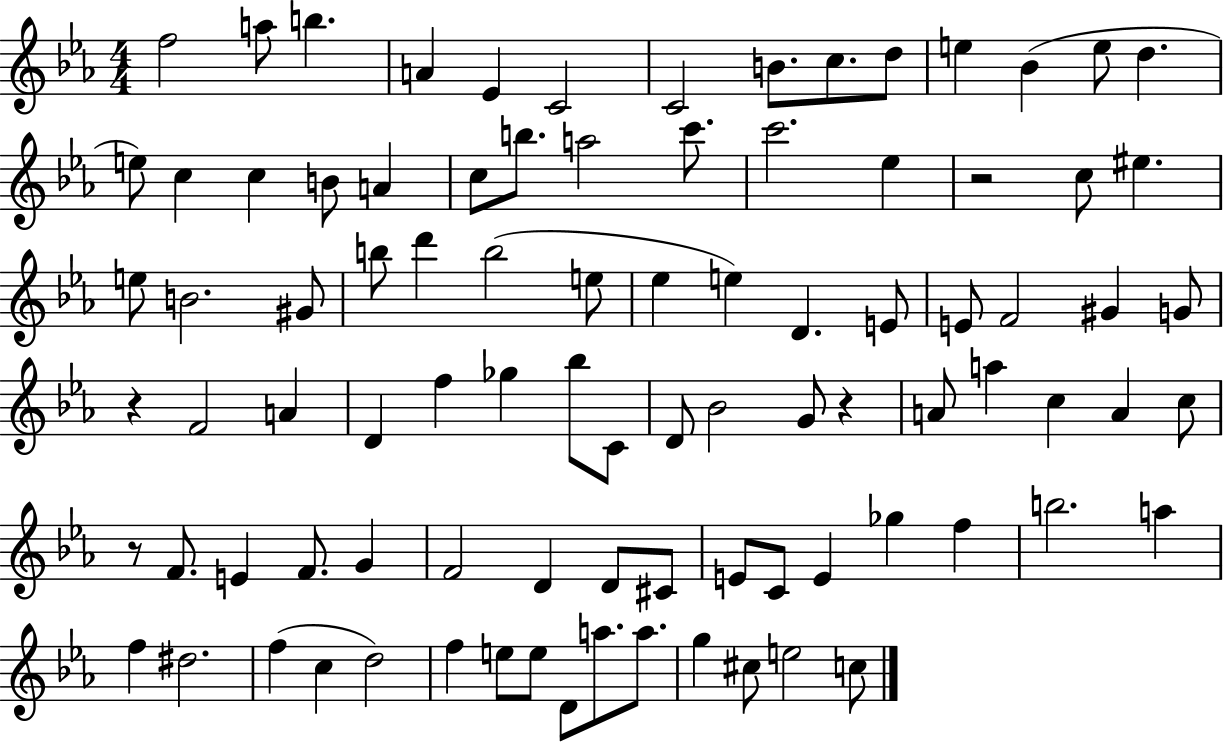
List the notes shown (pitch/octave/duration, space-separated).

F5/h A5/e B5/q. A4/q Eb4/q C4/h C4/h B4/e. C5/e. D5/e E5/q Bb4/q E5/e D5/q. E5/e C5/q C5/q B4/e A4/q C5/e B5/e. A5/h C6/e. C6/h. Eb5/q R/h C5/e E#5/q. E5/e B4/h. G#4/e B5/e D6/q B5/h E5/e Eb5/q E5/q D4/q. E4/e E4/e F4/h G#4/q G4/e R/q F4/h A4/q D4/q F5/q Gb5/q Bb5/e C4/e D4/e Bb4/h G4/e R/q A4/e A5/q C5/q A4/q C5/e R/e F4/e. E4/q F4/e. G4/q F4/h D4/q D4/e C#4/e E4/e C4/e E4/q Gb5/q F5/q B5/h. A5/q F5/q D#5/h. F5/q C5/q D5/h F5/q E5/e E5/e D4/e A5/e. A5/e. G5/q C#5/e E5/h C5/e